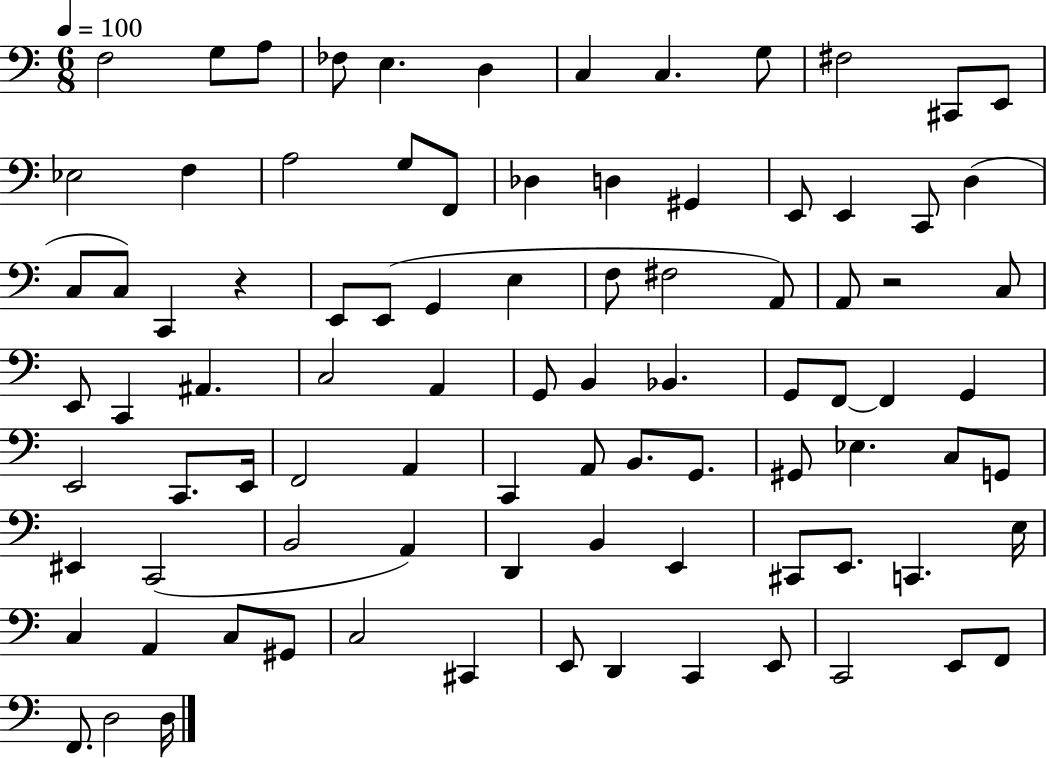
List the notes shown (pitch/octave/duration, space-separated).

F3/h G3/e A3/e Fb3/e E3/q. D3/q C3/q C3/q. G3/e F#3/h C#2/e E2/e Eb3/h F3/q A3/h G3/e F2/e Db3/q D3/q G#2/q E2/e E2/q C2/e D3/q C3/e C3/e C2/q R/q E2/e E2/e G2/q E3/q F3/e F#3/h A2/e A2/e R/h C3/e E2/e C2/q A#2/q. C3/h A2/q G2/e B2/q Bb2/q. G2/e F2/e F2/q G2/q E2/h C2/e. E2/s F2/h A2/q C2/q A2/e B2/e. G2/e. G#2/e Eb3/q. C3/e G2/e E#2/q C2/h B2/h A2/q D2/q B2/q E2/q C#2/e E2/e. C2/q. E3/s C3/q A2/q C3/e G#2/e C3/h C#2/q E2/e D2/q C2/q E2/e C2/h E2/e F2/e F2/e. D3/h D3/s